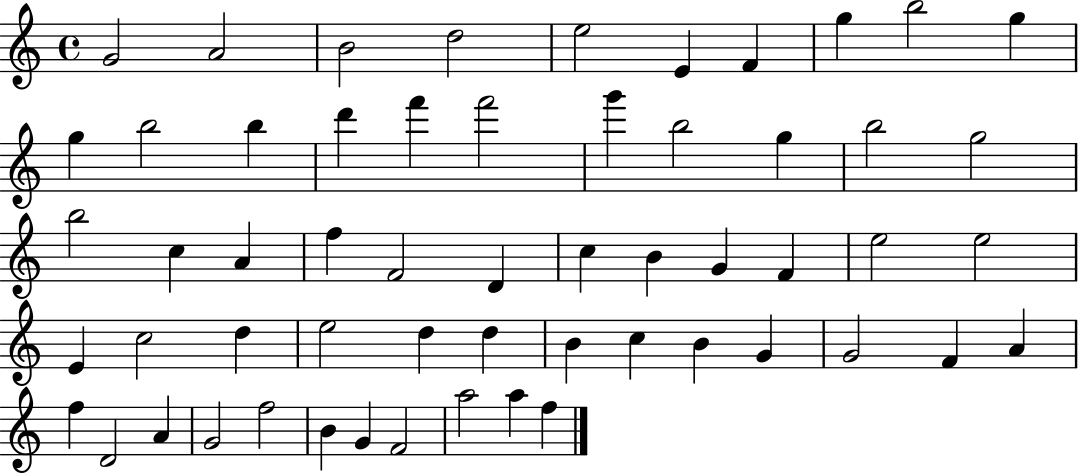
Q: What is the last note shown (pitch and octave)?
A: F5